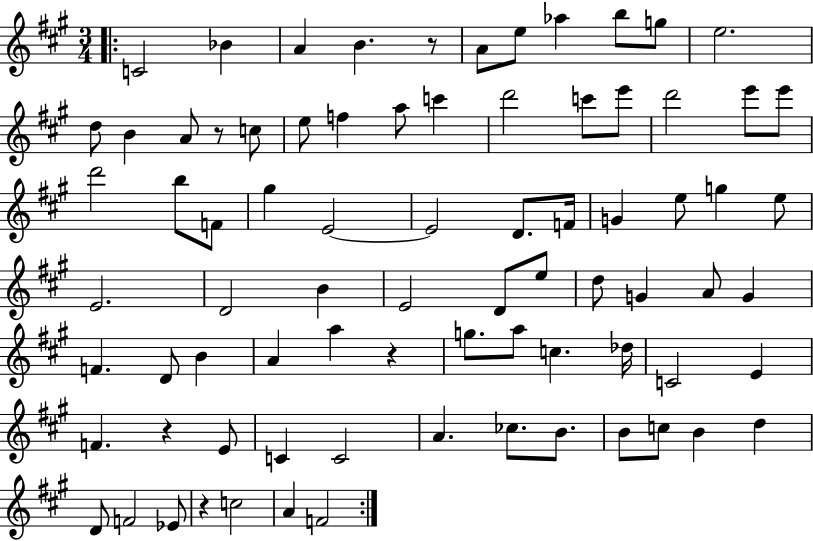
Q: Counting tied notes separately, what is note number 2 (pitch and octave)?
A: Bb4